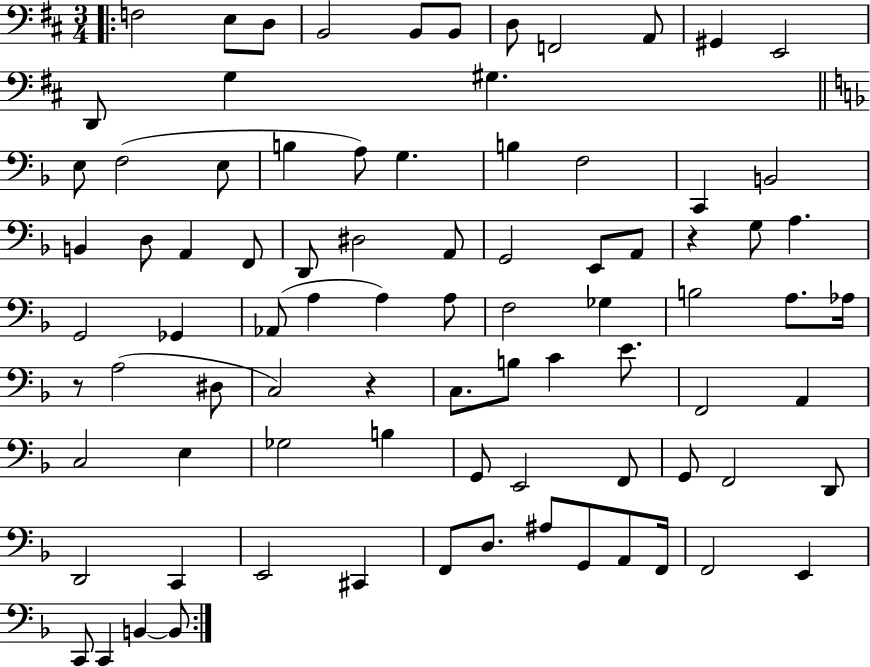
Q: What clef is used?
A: bass